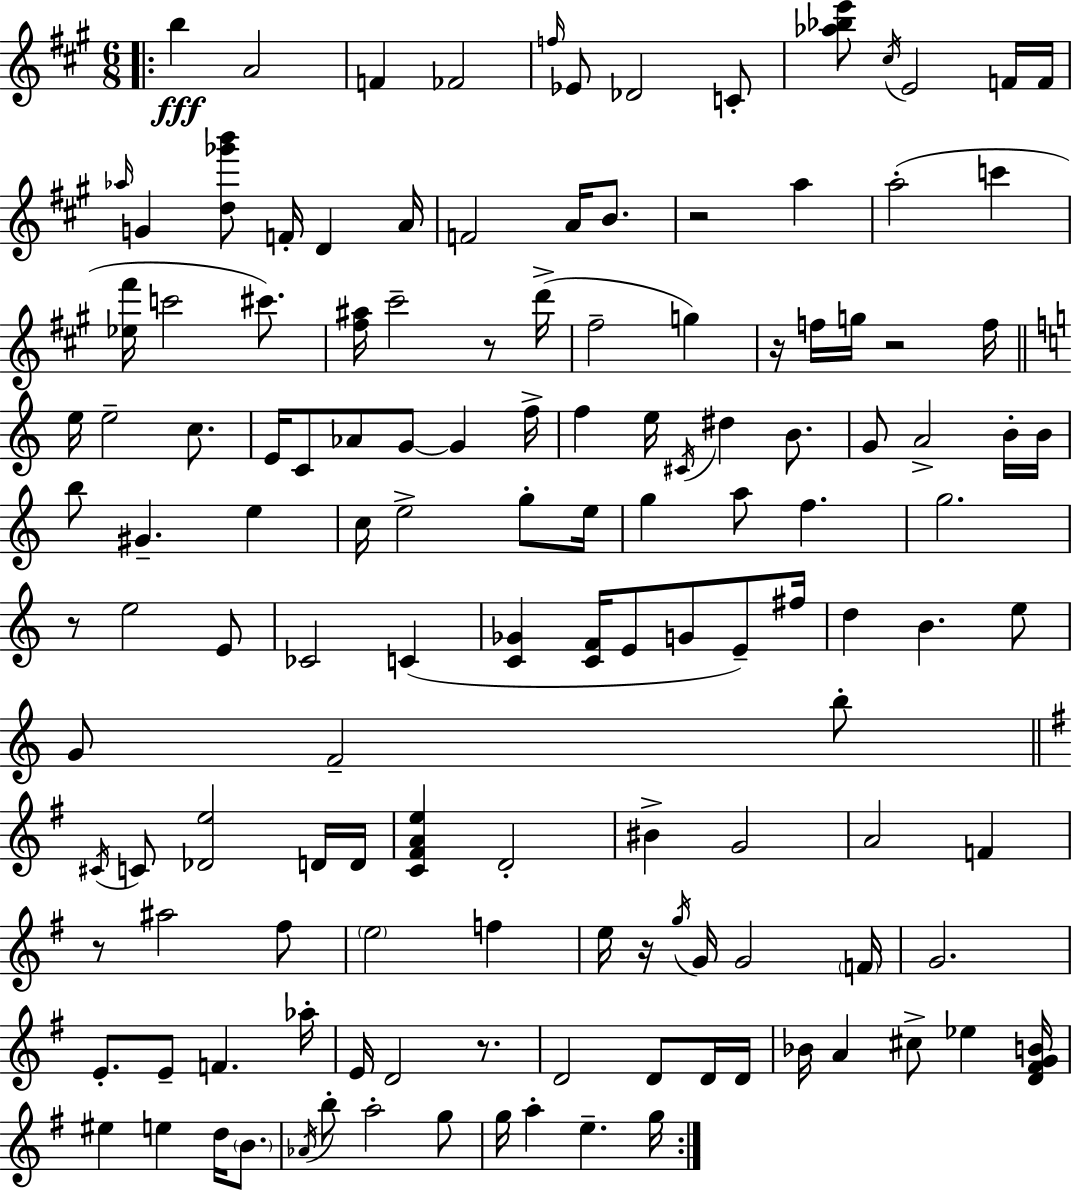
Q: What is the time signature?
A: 6/8